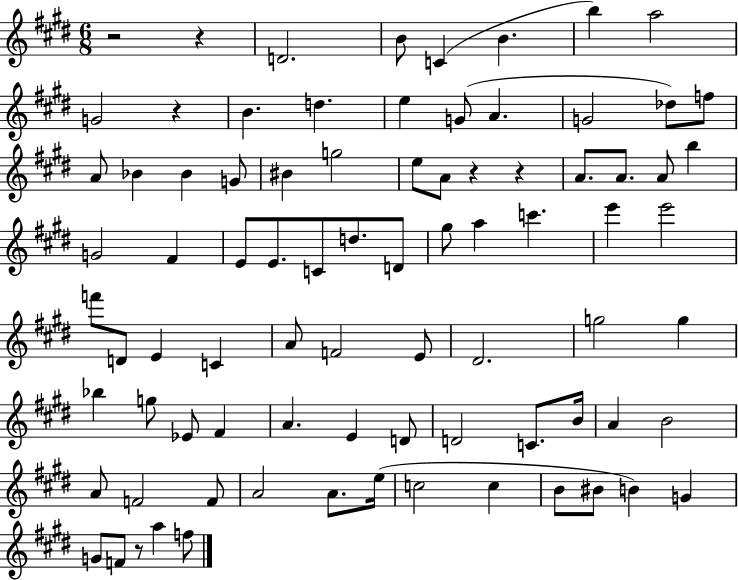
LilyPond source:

{
  \clef treble
  \numericTimeSignature
  \time 6/8
  \key e \major
  r2 r4 | d'2. | b'8 c'4( b'4. | b''4) a''2 | \break g'2 r4 | b'4. d''4. | e''4 g'8( a'4. | g'2 des''8) f''8 | \break a'8 bes'4 bes'4 g'8 | bis'4 g''2 | e''8 a'8 r4 r4 | a'8. a'8. a'8 b''4 | \break g'2 fis'4 | e'8 e'8. c'8 d''8. d'8 | gis''8 a''4 c'''4. | e'''4 e'''2 | \break f'''8 d'8 e'4 c'4 | a'8 f'2 e'8 | dis'2. | g''2 g''4 | \break bes''4 g''8 ees'8 fis'4 | a'4. e'4 d'8 | d'2 c'8. b'16 | a'4 b'2 | \break a'8 f'2 f'8 | a'2 a'8. e''16( | c''2 c''4 | b'8 bis'8 b'4) g'4 | \break g'8 f'8 r8 a''4 f''8 | \bar "|."
}